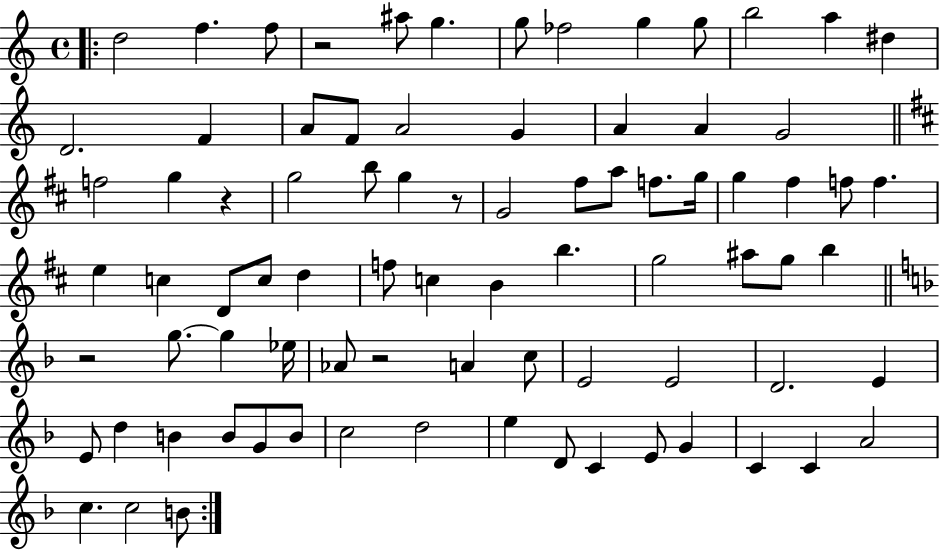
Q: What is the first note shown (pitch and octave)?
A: D5